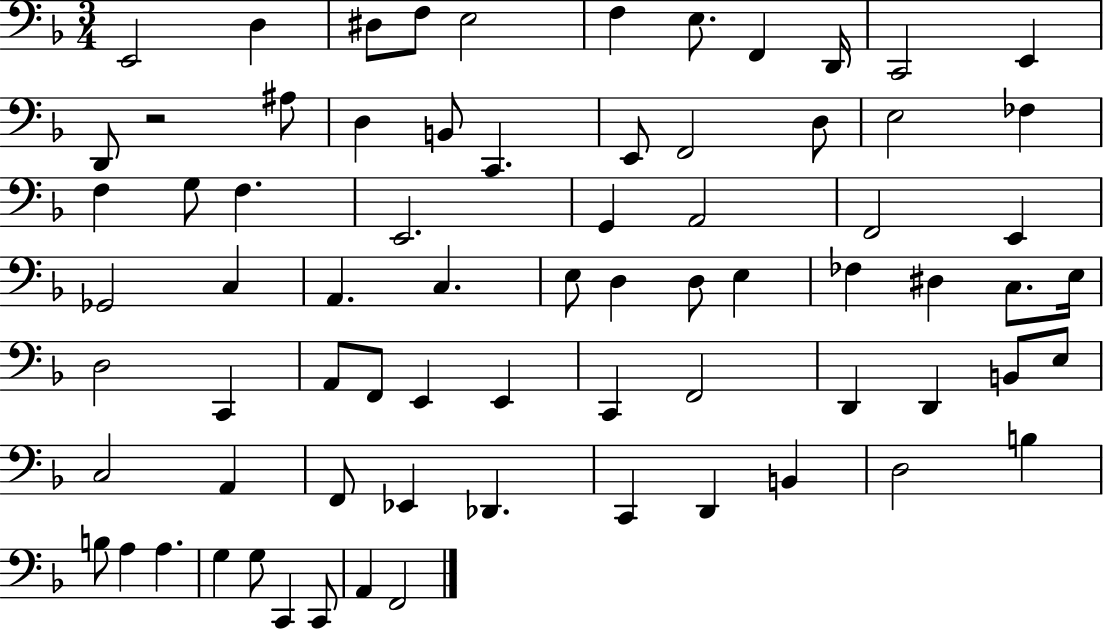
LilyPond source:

{
  \clef bass
  \numericTimeSignature
  \time 3/4
  \key f \major
  e,2 d4 | dis8 f8 e2 | f4 e8. f,4 d,16 | c,2 e,4 | \break d,8 r2 ais8 | d4 b,8 c,4. | e,8 f,2 d8 | e2 fes4 | \break f4 g8 f4. | e,2. | g,4 a,2 | f,2 e,4 | \break ges,2 c4 | a,4. c4. | e8 d4 d8 e4 | fes4 dis4 c8. e16 | \break d2 c,4 | a,8 f,8 e,4 e,4 | c,4 f,2 | d,4 d,4 b,8 e8 | \break c2 a,4 | f,8 ees,4 des,4. | c,4 d,4 b,4 | d2 b4 | \break b8 a4 a4. | g4 g8 c,4 c,8 | a,4 f,2 | \bar "|."
}